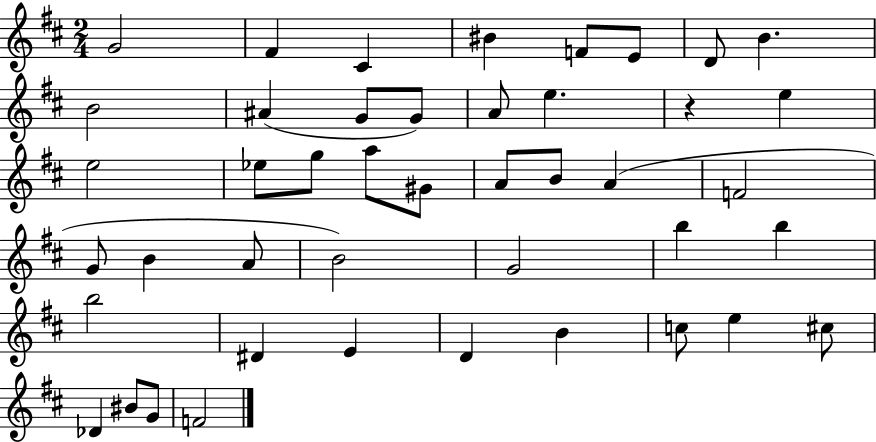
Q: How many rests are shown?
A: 1